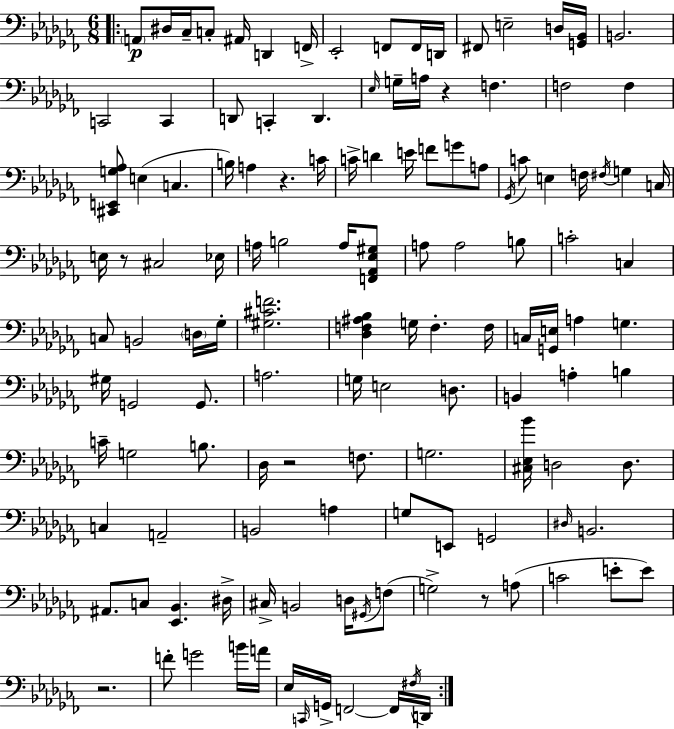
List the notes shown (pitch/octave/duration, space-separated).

A2/e D#3/s Cb3/s C3/e A#2/s D2/q F2/s Eb2/h F2/e F2/s D2/s F#2/e E3/h D3/s [G2,Bb2]/s B2/h. C2/h C2/q D2/e C2/q D2/q. {Eb3/s} G3/s A3/s R/q F3/q. F3/h F3/q [C#2,E2,G3,Ab3]/e E3/q C3/q. B3/s A3/q R/q. C4/s C4/s D4/q E4/s F4/e G4/e A3/e {Gb2/s} C4/e E3/q F3/s {F#3/s} G3/q C3/s E3/s R/e C#3/h Eb3/s A3/s B3/h A3/s [F2,Ab2,Eb3,G#3]/e A3/e A3/h B3/e C4/h C3/q C3/e B2/h D3/s Gb3/s [G#3,C#4,F4]/h. [Db3,F3,A#3,Bb3]/q G3/s F3/q. F3/s C3/s [G2,E3]/s A3/q G3/q. G#3/s G2/h G2/e. A3/h. G3/s E3/h D3/e. B2/q A3/q B3/q C4/s G3/h B3/e. Db3/s R/h F3/e. G3/h. [C#3,Eb3,Bb4]/s D3/h D3/e. C3/q A2/h B2/h A3/q G3/e E2/e G2/h {D#3/s} B2/h. A#2/e. C3/e [Eb2,Bb2]/q. D#3/s C#3/s B2/h D3/s {G#2/s} F3/e G3/h R/e A3/e C4/h E4/e E4/e R/h. F4/e G4/h B4/s A4/s Eb3/s {C2/s} G2/s F2/h F2/s {F#3/s} D2/s